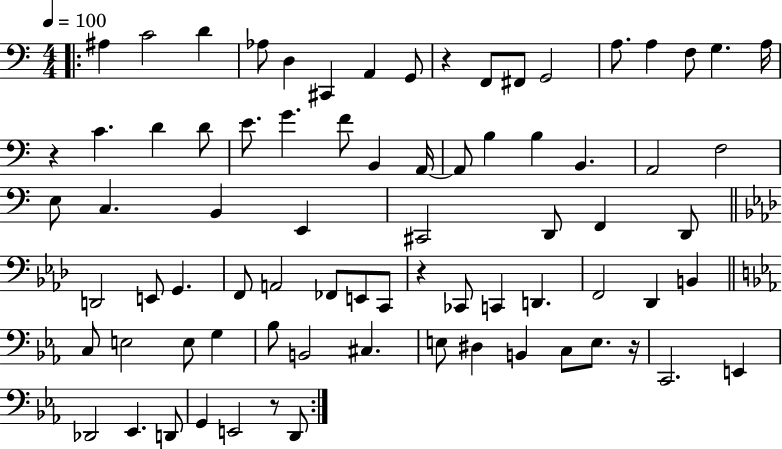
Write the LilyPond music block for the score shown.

{
  \clef bass
  \numericTimeSignature
  \time 4/4
  \key c \major
  \tempo 4 = 100
  \repeat volta 2 { \bar ".|:" ais4 c'2 d'4 | aes8 d4 cis,4 a,4 g,8 | r4 f,8 fis,8 g,2 | a8. a4 f8 g4. a16 | \break r4 c'4. d'4 d'8 | e'8. g'4. f'8 b,4 a,16~ | a,8 b4 b4 b,4. | a,2 f2 | \break e8 c4. b,4 e,4 | cis,2 d,8 f,4 d,8 | \bar "||" \break \key f \minor d,2 e,8 g,4. | f,8 a,2 fes,8 e,8 c,8 | r4 ces,8 c,4 d,4. | f,2 des,4 b,4 | \break \bar "||" \break \key ees \major c8 e2 e8 g4 | bes8 b,2 cis4. | e8 dis4 b,4 c8 e8. r16 | c,2. e,4 | \break des,2 ees,4. d,8 | g,4 e,2 r8 d,8 | }
}